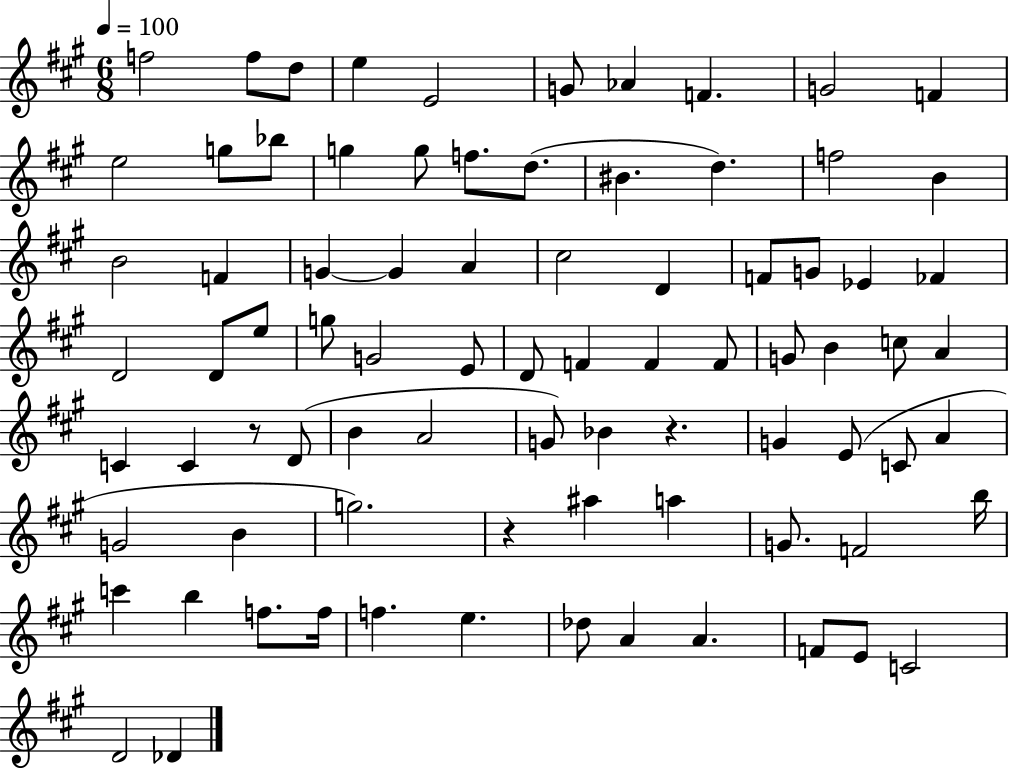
F5/h F5/e D5/e E5/q E4/h G4/e Ab4/q F4/q. G4/h F4/q E5/h G5/e Bb5/e G5/q G5/e F5/e. D5/e. B#4/q. D5/q. F5/h B4/q B4/h F4/q G4/q G4/q A4/q C#5/h D4/q F4/e G4/e Eb4/q Fb4/q D4/h D4/e E5/e G5/e G4/h E4/e D4/e F4/q F4/q F4/e G4/e B4/q C5/e A4/q C4/q C4/q R/e D4/e B4/q A4/h G4/e Bb4/q R/q. G4/q E4/e C4/e A4/q G4/h B4/q G5/h. R/q A#5/q A5/q G4/e. F4/h B5/s C6/q B5/q F5/e. F5/s F5/q. E5/q. Db5/e A4/q A4/q. F4/e E4/e C4/h D4/h Db4/q